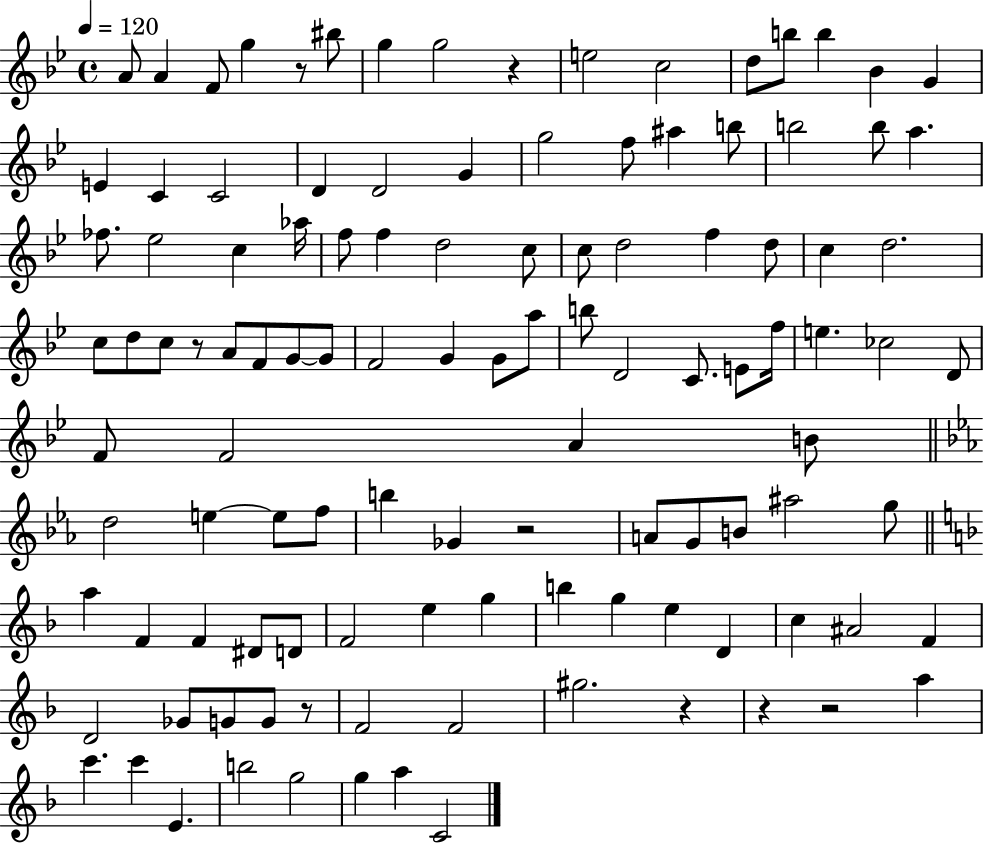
{
  \clef treble
  \time 4/4
  \defaultTimeSignature
  \key bes \major
  \tempo 4 = 120
  a'8 a'4 f'8 g''4 r8 bis''8 | g''4 g''2 r4 | e''2 c''2 | d''8 b''8 b''4 bes'4 g'4 | \break e'4 c'4 c'2 | d'4 d'2 g'4 | g''2 f''8 ais''4 b''8 | b''2 b''8 a''4. | \break fes''8. ees''2 c''4 aes''16 | f''8 f''4 d''2 c''8 | c''8 d''2 f''4 d''8 | c''4 d''2. | \break c''8 d''8 c''8 r8 a'8 f'8 g'8~ g'8 | f'2 g'4 g'8 a''8 | b''8 d'2 c'8. e'8 f''16 | e''4. ces''2 d'8 | \break f'8 f'2 a'4 b'8 | \bar "||" \break \key ees \major d''2 e''4~ e''8 f''8 | b''4 ges'4 r2 | a'8 g'8 b'8 ais''2 g''8 | \bar "||" \break \key f \major a''4 f'4 f'4 dis'8 d'8 | f'2 e''4 g''4 | b''4 g''4 e''4 d'4 | c''4 ais'2 f'4 | \break d'2 ges'8 g'8 g'8 r8 | f'2 f'2 | gis''2. r4 | r4 r2 a''4 | \break c'''4. c'''4 e'4. | b''2 g''2 | g''4 a''4 c'2 | \bar "|."
}